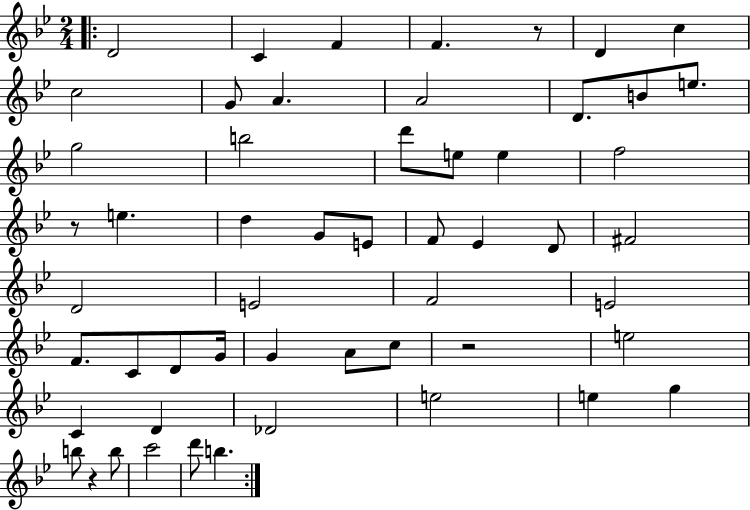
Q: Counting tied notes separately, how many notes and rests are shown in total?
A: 54